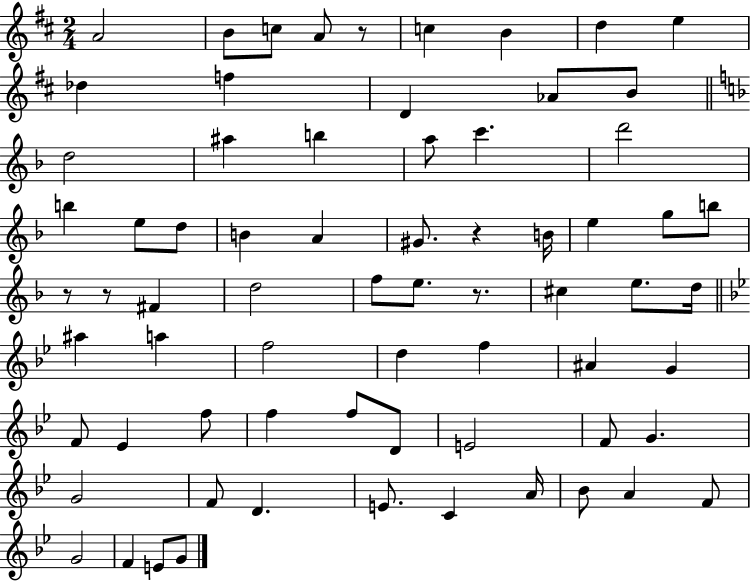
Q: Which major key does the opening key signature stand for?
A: D major